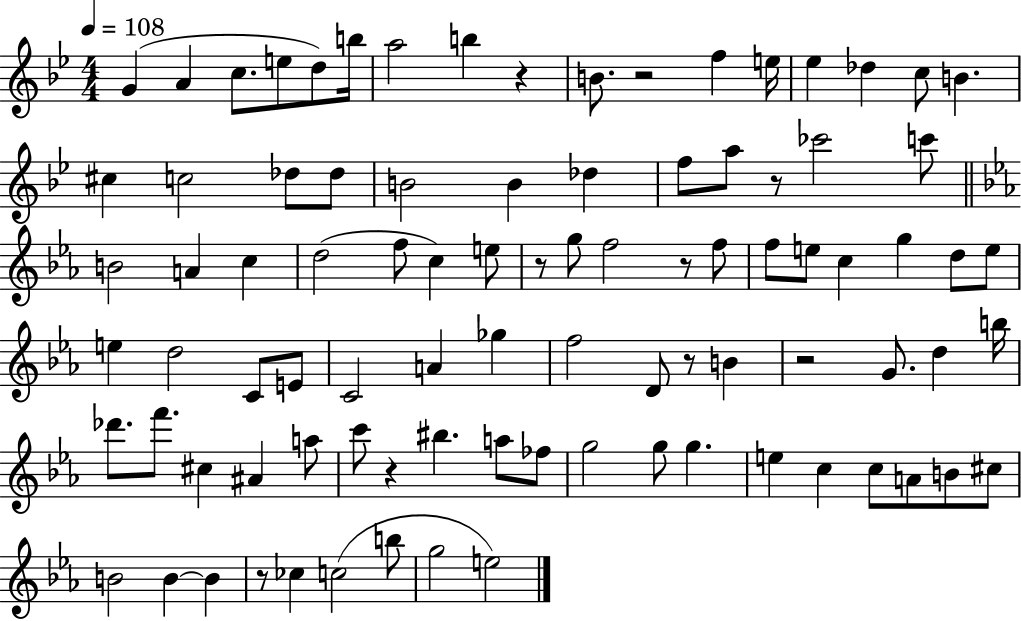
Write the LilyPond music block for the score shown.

{
  \clef treble
  \numericTimeSignature
  \time 4/4
  \key bes \major
  \tempo 4 = 108
  g'4( a'4 c''8. e''8 d''8) b''16 | a''2 b''4 r4 | b'8. r2 f''4 e''16 | ees''4 des''4 c''8 b'4. | \break cis''4 c''2 des''8 des''8 | b'2 b'4 des''4 | f''8 a''8 r8 ces'''2 c'''8 | \bar "||" \break \key c \minor b'2 a'4 c''4 | d''2( f''8 c''4) e''8 | r8 g''8 f''2 r8 f''8 | f''8 e''8 c''4 g''4 d''8 e''8 | \break e''4 d''2 c'8 e'8 | c'2 a'4 ges''4 | f''2 d'8 r8 b'4 | r2 g'8. d''4 b''16 | \break des'''8. f'''8. cis''4 ais'4 a''8 | c'''8 r4 bis''4. a''8 fes''8 | g''2 g''8 g''4. | e''4 c''4 c''8 a'8 b'8 cis''8 | \break b'2 b'4~ b'4 | r8 ces''4 c''2( b''8 | g''2 e''2) | \bar "|."
}